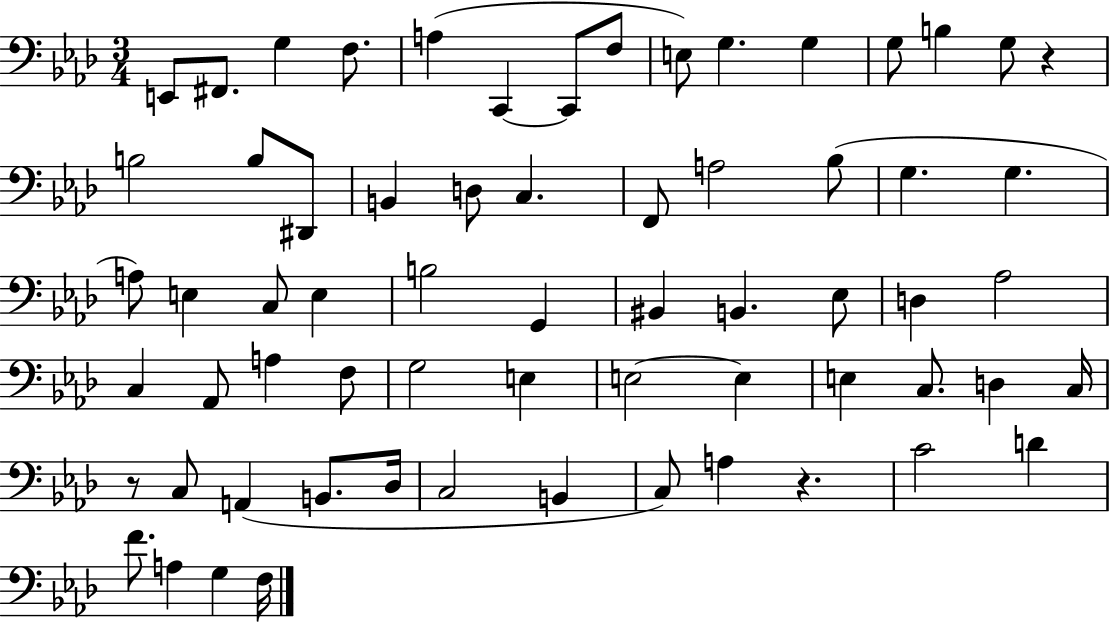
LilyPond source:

{
  \clef bass
  \numericTimeSignature
  \time 3/4
  \key aes \major
  e,8 fis,8. g4 f8. | a4( c,4~ c,8 f8 | e8) g4. g4 | g8 b4 g8 r4 | \break b2 b8 dis,8 | b,4 d8 c4. | f,8 a2 bes8( | g4. g4. | \break a8) e4 c8 e4 | b2 g,4 | bis,4 b,4. ees8 | d4 aes2 | \break c4 aes,8 a4 f8 | g2 e4 | e2~ e4 | e4 c8. d4 c16 | \break r8 c8 a,4( b,8. des16 | c2 b,4 | c8) a4 r4. | c'2 d'4 | \break f'8. a4 g4 f16 | \bar "|."
}